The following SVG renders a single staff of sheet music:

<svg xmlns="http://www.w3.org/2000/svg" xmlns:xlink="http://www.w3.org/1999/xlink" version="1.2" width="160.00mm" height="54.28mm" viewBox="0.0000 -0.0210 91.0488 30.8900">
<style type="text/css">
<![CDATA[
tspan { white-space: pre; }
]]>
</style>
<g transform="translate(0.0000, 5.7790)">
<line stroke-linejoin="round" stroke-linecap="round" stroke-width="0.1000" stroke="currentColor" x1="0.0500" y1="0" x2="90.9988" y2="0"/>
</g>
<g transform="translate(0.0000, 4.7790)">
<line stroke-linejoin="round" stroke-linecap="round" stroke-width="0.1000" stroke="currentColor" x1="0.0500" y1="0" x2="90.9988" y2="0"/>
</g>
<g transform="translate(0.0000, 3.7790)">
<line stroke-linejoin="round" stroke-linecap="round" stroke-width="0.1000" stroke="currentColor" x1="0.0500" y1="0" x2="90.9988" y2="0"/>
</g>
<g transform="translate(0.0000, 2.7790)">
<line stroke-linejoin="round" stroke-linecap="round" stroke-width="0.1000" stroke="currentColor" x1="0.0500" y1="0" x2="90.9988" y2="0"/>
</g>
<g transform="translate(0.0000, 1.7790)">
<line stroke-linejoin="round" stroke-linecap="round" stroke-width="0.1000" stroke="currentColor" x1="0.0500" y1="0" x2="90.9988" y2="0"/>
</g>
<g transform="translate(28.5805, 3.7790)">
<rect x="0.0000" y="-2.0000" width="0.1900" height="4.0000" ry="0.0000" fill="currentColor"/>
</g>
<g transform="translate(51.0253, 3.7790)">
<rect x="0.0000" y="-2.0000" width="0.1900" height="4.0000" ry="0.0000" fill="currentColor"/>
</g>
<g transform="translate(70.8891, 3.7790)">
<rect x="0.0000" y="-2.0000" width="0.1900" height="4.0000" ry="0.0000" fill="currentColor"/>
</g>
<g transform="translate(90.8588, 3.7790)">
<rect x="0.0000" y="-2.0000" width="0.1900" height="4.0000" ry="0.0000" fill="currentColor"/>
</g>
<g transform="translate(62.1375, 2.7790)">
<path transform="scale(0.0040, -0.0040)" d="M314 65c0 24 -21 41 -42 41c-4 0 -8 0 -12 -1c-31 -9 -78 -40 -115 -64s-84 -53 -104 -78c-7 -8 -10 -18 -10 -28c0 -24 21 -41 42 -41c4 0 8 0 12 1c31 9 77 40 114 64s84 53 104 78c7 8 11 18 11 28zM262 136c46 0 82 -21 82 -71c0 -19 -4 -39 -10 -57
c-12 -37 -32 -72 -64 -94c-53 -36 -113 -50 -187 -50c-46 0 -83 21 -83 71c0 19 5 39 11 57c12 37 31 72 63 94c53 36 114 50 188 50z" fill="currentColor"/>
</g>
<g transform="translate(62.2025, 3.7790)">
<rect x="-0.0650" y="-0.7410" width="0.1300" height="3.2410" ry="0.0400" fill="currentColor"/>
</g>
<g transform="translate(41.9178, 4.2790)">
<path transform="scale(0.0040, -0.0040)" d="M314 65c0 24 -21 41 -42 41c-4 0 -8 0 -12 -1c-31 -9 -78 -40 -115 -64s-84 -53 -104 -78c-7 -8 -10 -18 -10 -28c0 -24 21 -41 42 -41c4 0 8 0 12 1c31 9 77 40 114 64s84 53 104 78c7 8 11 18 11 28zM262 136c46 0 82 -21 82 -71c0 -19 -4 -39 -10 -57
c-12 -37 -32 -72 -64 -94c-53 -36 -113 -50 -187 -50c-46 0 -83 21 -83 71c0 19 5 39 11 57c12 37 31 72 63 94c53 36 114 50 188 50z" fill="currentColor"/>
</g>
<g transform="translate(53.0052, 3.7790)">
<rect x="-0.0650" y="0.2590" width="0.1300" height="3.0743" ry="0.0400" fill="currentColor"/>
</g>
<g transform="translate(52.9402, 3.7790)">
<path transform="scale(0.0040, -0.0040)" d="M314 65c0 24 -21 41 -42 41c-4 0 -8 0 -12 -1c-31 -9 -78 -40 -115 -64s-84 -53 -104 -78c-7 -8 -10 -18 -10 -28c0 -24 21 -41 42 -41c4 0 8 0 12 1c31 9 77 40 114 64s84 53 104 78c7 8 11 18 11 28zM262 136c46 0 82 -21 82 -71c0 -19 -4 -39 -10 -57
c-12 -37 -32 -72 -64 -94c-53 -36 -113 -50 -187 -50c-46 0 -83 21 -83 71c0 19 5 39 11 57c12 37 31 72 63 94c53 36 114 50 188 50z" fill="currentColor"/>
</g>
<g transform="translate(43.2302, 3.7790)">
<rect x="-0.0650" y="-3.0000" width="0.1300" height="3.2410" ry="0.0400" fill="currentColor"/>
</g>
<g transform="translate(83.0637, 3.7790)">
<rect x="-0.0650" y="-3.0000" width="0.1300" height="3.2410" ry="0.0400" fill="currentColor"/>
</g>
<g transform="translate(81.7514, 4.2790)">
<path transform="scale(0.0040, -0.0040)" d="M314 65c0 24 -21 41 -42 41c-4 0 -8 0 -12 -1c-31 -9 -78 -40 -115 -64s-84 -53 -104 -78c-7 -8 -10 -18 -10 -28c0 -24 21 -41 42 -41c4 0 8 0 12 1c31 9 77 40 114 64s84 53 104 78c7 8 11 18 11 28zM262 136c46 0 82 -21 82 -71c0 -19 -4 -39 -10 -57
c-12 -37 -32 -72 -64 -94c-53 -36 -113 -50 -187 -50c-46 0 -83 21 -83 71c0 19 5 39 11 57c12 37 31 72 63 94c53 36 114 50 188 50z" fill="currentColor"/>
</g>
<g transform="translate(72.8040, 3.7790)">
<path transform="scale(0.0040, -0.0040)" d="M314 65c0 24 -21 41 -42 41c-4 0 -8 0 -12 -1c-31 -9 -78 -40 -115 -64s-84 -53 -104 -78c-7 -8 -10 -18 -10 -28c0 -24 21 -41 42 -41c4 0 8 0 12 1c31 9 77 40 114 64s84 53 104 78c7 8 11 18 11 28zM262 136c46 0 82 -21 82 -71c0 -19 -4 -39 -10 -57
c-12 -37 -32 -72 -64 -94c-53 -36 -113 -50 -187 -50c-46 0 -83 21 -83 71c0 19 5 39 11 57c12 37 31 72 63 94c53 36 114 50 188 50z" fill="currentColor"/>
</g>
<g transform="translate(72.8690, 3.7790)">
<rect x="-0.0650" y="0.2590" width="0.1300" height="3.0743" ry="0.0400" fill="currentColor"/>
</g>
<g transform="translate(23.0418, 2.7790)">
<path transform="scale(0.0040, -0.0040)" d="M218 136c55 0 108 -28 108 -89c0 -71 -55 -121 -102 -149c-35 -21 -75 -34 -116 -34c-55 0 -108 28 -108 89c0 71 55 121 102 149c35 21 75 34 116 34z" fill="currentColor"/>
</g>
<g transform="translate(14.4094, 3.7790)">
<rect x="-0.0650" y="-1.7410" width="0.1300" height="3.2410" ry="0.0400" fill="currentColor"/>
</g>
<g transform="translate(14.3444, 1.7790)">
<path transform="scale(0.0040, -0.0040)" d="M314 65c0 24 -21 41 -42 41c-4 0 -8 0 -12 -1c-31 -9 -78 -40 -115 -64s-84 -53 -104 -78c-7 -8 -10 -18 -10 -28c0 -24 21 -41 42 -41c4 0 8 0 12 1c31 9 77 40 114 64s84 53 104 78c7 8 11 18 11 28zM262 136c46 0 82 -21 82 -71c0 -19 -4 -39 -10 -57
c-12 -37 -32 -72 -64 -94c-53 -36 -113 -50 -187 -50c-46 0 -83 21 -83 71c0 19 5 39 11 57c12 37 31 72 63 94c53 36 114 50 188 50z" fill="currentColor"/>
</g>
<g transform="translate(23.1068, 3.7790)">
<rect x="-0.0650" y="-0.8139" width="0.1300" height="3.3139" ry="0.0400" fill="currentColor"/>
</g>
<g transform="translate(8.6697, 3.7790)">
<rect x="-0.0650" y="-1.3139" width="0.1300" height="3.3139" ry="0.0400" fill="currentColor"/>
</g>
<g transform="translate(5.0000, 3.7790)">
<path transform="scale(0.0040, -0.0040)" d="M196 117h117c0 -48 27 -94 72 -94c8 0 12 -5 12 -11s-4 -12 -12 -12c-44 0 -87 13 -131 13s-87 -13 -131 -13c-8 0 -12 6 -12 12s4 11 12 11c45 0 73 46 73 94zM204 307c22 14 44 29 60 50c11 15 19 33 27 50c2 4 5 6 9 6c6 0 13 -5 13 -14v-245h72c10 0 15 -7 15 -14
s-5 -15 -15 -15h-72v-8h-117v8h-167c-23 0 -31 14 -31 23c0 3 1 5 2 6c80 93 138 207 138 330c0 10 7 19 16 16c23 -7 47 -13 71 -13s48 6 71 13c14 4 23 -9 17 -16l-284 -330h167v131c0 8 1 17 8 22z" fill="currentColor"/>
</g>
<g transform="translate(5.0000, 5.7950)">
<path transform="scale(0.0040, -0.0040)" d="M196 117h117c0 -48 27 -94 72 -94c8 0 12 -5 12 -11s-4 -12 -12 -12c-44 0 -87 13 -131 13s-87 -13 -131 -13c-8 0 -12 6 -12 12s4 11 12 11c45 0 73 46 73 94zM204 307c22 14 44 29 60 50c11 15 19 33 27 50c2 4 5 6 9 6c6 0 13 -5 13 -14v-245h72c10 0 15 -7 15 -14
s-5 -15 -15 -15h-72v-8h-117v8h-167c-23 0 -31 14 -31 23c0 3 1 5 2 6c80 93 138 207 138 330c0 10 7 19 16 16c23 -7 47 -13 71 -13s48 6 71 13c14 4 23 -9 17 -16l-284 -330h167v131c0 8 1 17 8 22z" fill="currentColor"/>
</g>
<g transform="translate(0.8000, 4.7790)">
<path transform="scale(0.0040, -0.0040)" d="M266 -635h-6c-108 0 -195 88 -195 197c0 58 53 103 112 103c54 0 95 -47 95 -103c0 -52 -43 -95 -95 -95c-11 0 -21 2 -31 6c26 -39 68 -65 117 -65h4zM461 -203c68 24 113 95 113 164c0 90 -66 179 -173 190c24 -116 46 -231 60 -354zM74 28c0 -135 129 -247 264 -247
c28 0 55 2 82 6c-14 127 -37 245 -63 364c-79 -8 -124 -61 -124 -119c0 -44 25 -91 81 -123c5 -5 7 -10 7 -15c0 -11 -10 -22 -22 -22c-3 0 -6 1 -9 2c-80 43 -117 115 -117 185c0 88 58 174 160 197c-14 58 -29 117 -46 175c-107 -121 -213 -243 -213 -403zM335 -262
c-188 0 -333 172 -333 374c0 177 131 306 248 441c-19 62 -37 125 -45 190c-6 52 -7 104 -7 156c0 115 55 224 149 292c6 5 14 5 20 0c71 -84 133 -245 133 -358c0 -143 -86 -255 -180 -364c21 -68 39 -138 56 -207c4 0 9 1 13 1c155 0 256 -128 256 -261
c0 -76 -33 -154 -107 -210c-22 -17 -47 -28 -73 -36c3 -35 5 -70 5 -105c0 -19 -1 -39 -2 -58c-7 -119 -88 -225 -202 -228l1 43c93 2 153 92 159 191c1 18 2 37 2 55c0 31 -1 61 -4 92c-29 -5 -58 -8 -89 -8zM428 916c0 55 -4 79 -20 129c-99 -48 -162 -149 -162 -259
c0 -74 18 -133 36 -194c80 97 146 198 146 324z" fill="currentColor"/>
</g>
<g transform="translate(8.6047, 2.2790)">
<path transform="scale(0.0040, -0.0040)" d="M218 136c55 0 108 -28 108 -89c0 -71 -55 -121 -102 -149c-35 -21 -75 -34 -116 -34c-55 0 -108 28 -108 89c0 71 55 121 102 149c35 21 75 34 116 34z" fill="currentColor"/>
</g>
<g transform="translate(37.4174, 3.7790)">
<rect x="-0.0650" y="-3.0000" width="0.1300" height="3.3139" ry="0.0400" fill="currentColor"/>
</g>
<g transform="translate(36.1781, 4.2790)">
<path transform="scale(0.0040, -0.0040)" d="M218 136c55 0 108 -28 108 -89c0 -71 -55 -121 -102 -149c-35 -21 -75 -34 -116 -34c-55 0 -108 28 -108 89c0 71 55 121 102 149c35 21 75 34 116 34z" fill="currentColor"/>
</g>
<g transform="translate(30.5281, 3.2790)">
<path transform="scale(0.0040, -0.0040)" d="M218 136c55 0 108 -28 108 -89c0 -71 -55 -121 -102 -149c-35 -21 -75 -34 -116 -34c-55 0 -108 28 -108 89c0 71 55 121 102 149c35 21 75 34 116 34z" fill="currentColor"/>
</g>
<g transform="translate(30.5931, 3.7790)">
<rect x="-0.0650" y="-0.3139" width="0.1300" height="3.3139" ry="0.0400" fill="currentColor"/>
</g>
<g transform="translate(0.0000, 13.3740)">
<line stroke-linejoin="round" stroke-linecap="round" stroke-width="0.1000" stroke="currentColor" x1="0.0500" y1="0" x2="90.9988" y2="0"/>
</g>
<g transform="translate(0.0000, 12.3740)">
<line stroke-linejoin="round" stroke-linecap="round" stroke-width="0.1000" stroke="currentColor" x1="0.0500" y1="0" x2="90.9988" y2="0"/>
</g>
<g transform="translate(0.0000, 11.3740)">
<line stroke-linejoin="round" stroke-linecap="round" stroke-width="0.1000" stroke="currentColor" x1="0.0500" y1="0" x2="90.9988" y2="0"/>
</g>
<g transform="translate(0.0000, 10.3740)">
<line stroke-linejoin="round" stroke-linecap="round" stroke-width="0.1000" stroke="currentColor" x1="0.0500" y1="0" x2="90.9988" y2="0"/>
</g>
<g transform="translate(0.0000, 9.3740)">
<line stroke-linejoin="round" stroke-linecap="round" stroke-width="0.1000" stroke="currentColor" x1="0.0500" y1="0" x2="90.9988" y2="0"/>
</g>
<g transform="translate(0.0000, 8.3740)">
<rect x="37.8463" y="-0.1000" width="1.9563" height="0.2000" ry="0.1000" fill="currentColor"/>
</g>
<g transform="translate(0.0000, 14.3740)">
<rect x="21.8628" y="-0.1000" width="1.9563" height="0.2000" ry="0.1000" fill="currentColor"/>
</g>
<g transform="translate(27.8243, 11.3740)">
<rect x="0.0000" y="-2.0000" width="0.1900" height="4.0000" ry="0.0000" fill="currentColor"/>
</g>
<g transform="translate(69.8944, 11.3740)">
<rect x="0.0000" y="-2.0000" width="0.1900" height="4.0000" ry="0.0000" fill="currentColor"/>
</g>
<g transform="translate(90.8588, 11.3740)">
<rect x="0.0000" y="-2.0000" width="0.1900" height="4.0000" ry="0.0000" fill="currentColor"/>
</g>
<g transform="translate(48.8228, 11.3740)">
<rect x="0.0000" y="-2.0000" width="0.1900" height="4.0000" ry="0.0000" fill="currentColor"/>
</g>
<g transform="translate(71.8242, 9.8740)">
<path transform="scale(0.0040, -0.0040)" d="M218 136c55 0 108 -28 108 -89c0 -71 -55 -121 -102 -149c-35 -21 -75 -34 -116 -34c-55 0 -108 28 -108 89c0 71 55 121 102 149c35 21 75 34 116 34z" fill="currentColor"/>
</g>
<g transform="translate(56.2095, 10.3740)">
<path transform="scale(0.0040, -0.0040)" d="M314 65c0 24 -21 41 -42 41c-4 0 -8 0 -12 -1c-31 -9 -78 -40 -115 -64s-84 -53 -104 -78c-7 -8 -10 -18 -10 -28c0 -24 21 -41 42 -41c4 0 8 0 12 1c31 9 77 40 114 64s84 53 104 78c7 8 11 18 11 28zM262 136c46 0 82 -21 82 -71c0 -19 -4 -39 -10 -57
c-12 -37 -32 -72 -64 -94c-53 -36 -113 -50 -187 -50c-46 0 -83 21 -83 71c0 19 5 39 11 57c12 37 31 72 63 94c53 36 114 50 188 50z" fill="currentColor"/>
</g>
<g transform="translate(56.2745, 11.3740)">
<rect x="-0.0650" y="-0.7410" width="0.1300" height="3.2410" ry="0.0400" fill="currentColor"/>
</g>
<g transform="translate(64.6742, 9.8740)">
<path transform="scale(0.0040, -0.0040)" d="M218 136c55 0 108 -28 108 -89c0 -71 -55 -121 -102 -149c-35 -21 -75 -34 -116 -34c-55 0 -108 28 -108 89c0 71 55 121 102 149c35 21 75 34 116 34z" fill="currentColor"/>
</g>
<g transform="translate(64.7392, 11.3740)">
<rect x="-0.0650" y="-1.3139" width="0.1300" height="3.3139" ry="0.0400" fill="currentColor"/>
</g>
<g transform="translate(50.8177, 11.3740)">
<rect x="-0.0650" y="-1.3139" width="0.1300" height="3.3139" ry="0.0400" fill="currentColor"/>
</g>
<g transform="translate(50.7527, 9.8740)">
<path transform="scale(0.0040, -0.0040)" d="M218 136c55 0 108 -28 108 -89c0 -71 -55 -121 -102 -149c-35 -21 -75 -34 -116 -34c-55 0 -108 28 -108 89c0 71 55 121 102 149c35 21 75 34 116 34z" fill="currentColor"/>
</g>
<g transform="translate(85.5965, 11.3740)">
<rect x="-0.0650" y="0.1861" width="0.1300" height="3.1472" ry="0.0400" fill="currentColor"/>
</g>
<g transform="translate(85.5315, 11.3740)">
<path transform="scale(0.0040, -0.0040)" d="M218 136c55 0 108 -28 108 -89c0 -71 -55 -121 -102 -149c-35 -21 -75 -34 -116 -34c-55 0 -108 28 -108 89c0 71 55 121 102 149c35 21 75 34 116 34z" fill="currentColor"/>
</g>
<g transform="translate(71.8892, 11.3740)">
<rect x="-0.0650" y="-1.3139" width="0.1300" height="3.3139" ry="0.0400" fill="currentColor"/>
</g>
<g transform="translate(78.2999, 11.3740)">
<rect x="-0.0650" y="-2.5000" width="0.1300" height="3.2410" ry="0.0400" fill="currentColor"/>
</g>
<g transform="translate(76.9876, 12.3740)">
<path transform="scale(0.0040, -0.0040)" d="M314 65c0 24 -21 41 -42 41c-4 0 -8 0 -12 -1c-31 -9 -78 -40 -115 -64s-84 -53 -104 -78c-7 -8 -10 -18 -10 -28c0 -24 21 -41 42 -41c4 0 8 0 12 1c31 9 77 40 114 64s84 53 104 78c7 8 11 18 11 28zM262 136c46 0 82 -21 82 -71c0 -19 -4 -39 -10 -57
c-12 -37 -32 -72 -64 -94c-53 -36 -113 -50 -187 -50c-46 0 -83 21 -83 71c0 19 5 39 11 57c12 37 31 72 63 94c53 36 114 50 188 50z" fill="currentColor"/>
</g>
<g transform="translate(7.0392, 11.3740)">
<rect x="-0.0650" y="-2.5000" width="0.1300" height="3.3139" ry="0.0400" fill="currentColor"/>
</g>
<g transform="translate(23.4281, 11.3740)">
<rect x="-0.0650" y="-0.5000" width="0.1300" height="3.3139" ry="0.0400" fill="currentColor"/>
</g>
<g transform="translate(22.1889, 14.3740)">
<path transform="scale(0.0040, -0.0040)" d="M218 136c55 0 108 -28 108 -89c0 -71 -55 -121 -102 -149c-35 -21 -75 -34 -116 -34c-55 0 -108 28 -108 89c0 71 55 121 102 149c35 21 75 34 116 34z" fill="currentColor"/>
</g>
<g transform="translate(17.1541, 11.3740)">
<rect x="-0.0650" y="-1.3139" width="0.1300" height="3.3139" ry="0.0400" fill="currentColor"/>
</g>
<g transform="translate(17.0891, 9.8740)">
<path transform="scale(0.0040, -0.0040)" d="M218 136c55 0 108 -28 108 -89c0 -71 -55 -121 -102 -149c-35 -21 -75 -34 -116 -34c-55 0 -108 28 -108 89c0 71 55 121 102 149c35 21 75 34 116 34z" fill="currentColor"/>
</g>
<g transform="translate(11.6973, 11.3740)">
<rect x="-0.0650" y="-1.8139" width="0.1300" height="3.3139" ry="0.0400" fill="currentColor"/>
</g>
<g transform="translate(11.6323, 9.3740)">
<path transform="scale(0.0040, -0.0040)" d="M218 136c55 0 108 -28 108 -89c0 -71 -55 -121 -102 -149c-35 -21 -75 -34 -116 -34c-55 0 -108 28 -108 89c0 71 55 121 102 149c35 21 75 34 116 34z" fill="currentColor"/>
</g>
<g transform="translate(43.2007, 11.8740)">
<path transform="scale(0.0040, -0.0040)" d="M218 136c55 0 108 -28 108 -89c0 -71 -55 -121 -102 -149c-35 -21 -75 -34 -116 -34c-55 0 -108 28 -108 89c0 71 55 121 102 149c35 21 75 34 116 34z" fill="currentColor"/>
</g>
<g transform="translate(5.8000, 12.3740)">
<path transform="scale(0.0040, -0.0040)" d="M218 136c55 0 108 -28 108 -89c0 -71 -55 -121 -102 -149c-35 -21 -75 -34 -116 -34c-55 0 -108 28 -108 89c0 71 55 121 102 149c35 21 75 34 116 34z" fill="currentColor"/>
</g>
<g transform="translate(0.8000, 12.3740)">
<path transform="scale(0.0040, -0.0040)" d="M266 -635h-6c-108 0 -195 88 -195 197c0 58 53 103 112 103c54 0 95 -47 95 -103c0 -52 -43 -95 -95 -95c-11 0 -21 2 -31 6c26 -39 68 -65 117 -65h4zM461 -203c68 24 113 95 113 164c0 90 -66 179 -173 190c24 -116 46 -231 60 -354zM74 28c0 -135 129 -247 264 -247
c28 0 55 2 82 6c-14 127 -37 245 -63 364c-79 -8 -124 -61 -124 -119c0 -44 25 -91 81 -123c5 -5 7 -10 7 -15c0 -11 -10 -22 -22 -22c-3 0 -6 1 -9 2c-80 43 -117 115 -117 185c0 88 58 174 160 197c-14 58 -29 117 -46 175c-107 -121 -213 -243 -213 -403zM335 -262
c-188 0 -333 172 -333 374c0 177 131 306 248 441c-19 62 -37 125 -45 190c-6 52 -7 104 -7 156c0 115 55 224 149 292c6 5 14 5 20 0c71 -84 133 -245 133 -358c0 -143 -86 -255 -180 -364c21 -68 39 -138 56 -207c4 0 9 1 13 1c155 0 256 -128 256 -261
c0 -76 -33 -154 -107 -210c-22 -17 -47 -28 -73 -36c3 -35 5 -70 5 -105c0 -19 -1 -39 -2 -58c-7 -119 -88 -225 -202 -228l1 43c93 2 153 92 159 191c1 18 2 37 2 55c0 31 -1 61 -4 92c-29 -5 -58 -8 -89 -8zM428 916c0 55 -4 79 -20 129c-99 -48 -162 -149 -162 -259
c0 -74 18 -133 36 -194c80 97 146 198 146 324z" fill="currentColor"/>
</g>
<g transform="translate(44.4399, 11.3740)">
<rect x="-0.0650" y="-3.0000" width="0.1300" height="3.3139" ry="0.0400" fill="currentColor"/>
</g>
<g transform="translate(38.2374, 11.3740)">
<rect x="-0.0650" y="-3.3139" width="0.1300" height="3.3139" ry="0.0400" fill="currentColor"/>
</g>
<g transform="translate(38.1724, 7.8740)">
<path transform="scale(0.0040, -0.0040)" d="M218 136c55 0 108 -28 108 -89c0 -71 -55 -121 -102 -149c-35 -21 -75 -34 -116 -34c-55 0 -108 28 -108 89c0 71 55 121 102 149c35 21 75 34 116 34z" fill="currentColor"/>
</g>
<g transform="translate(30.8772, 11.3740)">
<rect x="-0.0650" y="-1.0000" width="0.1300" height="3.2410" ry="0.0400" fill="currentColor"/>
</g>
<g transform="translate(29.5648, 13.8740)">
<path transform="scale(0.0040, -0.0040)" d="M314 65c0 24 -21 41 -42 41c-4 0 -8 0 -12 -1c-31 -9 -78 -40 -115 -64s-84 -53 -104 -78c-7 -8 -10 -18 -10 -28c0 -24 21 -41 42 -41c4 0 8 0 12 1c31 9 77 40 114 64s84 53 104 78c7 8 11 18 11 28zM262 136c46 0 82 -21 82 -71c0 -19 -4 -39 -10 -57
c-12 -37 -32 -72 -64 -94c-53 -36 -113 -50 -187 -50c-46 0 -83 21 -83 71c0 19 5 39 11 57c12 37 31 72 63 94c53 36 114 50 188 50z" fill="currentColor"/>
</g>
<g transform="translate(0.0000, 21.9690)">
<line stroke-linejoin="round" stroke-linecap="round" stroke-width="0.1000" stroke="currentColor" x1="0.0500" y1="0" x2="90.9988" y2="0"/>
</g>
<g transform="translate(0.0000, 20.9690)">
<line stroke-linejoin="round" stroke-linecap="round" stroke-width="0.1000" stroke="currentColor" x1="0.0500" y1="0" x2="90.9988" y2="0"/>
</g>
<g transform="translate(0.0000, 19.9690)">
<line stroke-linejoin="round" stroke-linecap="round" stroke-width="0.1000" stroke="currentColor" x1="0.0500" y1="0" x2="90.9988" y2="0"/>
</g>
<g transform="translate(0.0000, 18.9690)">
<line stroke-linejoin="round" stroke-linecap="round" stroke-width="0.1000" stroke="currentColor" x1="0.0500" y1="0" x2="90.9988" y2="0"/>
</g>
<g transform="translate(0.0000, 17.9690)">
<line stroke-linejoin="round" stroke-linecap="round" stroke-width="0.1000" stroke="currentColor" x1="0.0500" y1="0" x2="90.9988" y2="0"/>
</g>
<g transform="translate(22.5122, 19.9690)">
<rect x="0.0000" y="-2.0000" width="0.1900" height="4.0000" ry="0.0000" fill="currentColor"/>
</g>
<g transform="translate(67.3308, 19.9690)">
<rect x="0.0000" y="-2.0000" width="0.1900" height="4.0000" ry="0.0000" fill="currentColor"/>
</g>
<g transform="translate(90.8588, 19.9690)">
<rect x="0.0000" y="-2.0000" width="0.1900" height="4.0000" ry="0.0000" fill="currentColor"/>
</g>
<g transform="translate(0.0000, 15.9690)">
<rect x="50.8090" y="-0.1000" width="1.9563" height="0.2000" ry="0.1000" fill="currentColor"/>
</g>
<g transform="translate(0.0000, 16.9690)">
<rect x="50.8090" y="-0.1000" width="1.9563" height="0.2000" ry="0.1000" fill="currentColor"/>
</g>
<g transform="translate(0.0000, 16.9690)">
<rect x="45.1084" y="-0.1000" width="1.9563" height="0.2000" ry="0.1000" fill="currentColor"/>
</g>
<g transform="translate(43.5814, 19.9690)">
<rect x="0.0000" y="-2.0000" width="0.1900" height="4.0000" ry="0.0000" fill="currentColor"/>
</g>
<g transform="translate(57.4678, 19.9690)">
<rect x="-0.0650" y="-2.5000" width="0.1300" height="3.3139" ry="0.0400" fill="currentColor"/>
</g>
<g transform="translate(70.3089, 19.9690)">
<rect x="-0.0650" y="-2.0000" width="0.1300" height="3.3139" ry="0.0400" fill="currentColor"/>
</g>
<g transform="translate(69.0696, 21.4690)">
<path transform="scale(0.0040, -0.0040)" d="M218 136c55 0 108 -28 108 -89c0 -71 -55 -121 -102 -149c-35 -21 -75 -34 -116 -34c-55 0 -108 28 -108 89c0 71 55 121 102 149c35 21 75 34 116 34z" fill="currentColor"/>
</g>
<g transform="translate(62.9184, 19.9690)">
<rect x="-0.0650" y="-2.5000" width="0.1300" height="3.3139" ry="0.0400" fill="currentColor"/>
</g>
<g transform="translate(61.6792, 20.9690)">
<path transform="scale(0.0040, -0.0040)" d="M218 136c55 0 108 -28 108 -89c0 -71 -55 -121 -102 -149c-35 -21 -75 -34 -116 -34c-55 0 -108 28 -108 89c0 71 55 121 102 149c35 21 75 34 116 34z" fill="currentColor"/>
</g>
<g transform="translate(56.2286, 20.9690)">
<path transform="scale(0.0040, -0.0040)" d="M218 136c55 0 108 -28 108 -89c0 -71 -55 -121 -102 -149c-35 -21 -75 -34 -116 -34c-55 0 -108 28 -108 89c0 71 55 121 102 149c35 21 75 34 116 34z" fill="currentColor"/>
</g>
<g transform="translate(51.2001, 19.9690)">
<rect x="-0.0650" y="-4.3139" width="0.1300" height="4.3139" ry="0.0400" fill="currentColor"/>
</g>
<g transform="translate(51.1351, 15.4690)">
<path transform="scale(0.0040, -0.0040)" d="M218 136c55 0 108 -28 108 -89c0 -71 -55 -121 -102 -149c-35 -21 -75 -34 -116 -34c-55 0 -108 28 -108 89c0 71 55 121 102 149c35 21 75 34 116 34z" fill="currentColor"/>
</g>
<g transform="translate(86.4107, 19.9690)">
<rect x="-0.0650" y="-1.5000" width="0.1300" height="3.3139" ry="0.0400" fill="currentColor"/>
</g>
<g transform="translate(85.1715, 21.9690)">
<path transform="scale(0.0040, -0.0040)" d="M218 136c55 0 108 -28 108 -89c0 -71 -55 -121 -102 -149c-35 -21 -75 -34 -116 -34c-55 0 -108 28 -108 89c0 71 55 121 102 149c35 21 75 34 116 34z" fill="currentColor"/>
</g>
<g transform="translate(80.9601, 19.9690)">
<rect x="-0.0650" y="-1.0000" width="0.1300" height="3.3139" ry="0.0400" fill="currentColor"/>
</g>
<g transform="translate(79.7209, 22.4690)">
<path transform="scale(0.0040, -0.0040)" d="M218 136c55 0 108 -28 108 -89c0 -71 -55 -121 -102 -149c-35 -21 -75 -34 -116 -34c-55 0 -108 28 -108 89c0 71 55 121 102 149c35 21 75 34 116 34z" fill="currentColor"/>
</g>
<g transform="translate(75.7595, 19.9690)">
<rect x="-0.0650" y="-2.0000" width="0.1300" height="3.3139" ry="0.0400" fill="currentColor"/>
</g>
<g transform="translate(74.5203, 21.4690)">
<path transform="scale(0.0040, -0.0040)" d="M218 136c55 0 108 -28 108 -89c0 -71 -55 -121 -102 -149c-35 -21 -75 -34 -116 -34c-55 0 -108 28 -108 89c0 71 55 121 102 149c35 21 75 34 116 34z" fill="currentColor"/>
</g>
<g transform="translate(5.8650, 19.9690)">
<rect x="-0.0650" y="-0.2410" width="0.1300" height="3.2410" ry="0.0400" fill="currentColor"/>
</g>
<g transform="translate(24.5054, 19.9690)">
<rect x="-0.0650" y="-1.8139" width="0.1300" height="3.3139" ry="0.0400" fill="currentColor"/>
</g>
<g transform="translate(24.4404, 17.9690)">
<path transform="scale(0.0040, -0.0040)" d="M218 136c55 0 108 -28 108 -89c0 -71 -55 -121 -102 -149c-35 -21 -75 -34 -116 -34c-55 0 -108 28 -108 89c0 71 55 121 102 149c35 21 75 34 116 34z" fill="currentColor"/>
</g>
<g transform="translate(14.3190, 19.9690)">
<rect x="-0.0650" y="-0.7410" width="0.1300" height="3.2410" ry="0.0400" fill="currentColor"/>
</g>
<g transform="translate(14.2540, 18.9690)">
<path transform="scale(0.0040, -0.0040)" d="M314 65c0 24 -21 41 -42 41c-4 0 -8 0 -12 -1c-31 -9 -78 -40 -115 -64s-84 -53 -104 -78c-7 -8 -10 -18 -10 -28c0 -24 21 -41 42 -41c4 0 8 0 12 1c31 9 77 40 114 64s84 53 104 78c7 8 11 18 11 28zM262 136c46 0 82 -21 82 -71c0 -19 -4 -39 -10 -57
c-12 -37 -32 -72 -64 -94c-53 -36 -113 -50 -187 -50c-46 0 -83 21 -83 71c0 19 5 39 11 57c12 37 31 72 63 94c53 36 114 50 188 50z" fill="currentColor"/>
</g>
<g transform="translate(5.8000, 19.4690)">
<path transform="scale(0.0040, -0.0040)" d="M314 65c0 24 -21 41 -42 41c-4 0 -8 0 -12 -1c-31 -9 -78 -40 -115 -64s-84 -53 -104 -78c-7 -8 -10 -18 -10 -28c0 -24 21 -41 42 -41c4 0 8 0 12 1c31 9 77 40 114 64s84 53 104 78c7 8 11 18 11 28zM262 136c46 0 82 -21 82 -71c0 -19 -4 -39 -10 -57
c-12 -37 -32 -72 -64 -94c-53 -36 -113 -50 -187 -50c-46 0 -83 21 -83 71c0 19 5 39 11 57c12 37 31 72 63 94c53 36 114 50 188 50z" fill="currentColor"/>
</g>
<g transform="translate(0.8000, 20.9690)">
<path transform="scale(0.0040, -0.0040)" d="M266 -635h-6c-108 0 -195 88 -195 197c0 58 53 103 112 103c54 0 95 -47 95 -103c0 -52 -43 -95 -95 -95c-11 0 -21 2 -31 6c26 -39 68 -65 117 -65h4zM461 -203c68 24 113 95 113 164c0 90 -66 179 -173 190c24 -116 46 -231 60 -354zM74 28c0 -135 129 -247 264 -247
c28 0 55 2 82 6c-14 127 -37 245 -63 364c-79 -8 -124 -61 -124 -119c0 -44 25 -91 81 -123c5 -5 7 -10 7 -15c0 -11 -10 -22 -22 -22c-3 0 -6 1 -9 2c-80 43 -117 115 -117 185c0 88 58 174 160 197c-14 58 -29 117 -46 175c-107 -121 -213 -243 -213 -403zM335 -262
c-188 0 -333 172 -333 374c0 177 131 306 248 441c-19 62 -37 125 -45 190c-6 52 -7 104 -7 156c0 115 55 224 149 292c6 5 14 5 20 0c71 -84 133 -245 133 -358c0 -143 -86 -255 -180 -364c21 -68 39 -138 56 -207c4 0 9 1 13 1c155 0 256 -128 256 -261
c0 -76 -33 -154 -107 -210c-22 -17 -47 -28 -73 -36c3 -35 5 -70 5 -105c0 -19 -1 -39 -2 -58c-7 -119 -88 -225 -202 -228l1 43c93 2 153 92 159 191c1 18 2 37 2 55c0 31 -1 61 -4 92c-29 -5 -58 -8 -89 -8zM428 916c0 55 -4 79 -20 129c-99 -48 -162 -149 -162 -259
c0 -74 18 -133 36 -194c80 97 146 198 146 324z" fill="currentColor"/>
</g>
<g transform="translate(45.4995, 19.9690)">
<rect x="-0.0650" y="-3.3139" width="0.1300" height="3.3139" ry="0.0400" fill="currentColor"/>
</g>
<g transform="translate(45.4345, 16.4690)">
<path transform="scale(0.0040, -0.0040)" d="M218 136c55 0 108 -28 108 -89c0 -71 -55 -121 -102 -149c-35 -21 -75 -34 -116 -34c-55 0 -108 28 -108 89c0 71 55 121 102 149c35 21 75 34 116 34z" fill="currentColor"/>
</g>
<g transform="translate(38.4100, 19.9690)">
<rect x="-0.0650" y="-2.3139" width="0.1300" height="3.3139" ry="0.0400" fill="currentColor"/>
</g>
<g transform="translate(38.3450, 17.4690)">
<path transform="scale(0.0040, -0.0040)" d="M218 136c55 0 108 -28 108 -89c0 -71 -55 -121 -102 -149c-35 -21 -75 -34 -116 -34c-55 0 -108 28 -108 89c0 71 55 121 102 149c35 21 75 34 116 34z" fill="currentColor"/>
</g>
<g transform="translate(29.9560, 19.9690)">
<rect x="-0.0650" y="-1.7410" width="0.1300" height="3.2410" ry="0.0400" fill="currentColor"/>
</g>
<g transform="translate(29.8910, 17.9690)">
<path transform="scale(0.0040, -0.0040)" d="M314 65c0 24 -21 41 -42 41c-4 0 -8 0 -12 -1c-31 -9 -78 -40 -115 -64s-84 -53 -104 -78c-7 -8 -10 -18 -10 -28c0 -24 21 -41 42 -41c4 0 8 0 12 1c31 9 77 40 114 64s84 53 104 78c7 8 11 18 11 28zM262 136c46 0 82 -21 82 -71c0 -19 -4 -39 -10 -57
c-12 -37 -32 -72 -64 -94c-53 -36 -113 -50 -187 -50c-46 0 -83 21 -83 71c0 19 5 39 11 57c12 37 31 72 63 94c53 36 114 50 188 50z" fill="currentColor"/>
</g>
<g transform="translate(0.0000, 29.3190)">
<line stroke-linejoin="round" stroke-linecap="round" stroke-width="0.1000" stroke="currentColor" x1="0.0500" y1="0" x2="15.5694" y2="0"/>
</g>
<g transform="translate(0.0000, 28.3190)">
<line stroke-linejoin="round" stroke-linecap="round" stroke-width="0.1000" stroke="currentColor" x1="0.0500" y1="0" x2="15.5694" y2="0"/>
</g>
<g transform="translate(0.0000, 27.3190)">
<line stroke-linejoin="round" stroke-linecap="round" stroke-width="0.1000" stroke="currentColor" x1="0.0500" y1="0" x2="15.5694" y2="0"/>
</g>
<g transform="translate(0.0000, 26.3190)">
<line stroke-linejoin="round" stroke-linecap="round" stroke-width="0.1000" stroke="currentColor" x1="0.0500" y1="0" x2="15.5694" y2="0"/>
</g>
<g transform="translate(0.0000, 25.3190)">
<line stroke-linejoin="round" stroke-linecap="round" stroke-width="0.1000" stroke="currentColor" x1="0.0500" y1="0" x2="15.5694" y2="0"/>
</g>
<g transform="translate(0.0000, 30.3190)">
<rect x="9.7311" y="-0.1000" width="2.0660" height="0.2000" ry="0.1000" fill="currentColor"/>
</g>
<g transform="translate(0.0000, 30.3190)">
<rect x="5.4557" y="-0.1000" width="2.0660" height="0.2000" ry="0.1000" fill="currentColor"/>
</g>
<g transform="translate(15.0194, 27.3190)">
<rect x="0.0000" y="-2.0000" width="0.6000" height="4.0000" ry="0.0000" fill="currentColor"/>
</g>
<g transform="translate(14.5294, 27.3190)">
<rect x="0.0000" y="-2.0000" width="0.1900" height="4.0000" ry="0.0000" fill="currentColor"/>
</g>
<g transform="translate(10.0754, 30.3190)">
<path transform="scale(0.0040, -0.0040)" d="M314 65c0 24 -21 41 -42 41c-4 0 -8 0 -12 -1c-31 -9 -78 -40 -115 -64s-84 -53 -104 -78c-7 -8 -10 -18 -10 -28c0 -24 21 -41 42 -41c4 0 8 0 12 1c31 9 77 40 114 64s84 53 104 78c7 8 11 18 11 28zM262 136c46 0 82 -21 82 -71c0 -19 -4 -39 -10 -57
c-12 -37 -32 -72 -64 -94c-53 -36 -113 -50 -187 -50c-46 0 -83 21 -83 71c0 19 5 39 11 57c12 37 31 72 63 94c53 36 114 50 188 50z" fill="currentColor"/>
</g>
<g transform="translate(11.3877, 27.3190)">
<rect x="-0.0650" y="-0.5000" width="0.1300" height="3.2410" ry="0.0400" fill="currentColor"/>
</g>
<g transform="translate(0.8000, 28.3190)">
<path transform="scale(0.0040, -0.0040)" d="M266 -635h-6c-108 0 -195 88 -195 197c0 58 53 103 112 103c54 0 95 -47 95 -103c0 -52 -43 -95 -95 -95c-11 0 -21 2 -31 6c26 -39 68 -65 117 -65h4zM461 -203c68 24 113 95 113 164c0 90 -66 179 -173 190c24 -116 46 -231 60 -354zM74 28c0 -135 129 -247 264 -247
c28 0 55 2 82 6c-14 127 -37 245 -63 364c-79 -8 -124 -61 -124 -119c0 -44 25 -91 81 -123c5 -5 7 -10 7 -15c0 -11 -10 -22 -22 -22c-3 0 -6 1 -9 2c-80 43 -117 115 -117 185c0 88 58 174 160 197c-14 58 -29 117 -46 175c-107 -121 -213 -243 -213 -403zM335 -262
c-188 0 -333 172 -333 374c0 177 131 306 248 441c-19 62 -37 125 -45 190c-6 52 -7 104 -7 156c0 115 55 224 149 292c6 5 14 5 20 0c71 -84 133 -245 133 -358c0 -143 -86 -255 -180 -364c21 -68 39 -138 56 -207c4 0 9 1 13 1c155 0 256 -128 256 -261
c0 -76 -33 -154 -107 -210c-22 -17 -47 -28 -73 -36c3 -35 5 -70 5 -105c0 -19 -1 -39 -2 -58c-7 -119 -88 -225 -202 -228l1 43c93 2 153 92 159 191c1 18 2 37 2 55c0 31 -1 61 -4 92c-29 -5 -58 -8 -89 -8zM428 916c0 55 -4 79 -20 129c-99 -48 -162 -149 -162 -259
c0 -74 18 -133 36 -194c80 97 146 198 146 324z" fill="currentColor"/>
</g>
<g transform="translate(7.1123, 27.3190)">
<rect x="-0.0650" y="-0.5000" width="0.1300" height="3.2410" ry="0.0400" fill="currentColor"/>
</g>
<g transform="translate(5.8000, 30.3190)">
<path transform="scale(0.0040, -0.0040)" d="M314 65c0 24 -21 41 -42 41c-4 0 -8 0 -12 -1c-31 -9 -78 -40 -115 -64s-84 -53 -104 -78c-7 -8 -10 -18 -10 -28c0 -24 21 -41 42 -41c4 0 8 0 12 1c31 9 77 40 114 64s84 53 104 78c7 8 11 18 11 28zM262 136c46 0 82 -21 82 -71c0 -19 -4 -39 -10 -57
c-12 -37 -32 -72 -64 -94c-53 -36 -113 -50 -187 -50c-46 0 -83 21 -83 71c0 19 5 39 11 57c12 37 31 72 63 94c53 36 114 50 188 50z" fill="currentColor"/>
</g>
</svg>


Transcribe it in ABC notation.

X:1
T:
M:4/4
L:1/8
K:C
e2 f4 d2 | c2 A2 A4 | B4 d4 | B4 A4 |
G2 f2 e2 C2 | D4 b2 A2 | e2 d4 e2 | e2 G4 B2 |
c4 d4 | f2 f4 g2 | b2 d'2 G2 G2 | F2 F2 D2 E2 |
C4 C4 |]